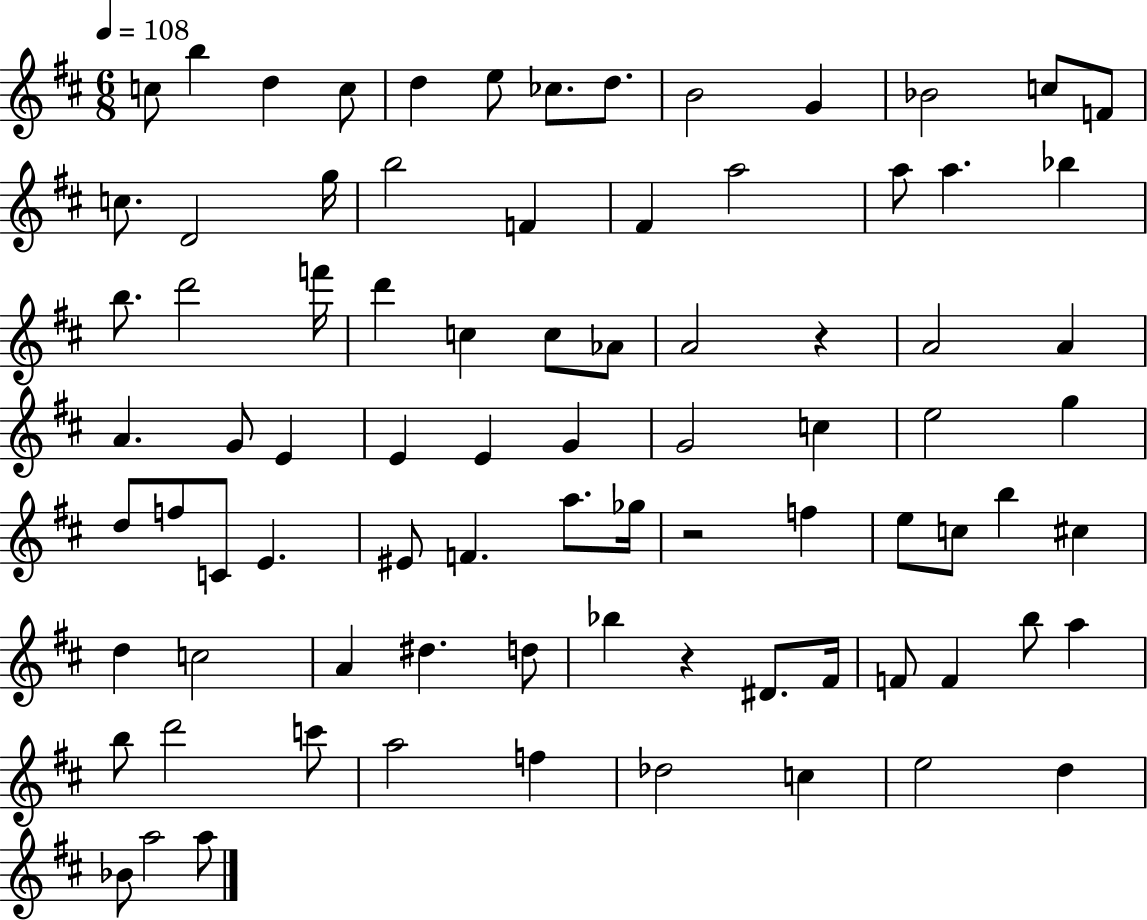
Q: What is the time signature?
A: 6/8